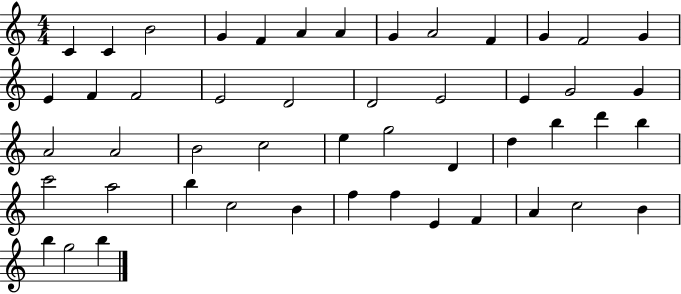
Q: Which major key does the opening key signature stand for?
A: C major